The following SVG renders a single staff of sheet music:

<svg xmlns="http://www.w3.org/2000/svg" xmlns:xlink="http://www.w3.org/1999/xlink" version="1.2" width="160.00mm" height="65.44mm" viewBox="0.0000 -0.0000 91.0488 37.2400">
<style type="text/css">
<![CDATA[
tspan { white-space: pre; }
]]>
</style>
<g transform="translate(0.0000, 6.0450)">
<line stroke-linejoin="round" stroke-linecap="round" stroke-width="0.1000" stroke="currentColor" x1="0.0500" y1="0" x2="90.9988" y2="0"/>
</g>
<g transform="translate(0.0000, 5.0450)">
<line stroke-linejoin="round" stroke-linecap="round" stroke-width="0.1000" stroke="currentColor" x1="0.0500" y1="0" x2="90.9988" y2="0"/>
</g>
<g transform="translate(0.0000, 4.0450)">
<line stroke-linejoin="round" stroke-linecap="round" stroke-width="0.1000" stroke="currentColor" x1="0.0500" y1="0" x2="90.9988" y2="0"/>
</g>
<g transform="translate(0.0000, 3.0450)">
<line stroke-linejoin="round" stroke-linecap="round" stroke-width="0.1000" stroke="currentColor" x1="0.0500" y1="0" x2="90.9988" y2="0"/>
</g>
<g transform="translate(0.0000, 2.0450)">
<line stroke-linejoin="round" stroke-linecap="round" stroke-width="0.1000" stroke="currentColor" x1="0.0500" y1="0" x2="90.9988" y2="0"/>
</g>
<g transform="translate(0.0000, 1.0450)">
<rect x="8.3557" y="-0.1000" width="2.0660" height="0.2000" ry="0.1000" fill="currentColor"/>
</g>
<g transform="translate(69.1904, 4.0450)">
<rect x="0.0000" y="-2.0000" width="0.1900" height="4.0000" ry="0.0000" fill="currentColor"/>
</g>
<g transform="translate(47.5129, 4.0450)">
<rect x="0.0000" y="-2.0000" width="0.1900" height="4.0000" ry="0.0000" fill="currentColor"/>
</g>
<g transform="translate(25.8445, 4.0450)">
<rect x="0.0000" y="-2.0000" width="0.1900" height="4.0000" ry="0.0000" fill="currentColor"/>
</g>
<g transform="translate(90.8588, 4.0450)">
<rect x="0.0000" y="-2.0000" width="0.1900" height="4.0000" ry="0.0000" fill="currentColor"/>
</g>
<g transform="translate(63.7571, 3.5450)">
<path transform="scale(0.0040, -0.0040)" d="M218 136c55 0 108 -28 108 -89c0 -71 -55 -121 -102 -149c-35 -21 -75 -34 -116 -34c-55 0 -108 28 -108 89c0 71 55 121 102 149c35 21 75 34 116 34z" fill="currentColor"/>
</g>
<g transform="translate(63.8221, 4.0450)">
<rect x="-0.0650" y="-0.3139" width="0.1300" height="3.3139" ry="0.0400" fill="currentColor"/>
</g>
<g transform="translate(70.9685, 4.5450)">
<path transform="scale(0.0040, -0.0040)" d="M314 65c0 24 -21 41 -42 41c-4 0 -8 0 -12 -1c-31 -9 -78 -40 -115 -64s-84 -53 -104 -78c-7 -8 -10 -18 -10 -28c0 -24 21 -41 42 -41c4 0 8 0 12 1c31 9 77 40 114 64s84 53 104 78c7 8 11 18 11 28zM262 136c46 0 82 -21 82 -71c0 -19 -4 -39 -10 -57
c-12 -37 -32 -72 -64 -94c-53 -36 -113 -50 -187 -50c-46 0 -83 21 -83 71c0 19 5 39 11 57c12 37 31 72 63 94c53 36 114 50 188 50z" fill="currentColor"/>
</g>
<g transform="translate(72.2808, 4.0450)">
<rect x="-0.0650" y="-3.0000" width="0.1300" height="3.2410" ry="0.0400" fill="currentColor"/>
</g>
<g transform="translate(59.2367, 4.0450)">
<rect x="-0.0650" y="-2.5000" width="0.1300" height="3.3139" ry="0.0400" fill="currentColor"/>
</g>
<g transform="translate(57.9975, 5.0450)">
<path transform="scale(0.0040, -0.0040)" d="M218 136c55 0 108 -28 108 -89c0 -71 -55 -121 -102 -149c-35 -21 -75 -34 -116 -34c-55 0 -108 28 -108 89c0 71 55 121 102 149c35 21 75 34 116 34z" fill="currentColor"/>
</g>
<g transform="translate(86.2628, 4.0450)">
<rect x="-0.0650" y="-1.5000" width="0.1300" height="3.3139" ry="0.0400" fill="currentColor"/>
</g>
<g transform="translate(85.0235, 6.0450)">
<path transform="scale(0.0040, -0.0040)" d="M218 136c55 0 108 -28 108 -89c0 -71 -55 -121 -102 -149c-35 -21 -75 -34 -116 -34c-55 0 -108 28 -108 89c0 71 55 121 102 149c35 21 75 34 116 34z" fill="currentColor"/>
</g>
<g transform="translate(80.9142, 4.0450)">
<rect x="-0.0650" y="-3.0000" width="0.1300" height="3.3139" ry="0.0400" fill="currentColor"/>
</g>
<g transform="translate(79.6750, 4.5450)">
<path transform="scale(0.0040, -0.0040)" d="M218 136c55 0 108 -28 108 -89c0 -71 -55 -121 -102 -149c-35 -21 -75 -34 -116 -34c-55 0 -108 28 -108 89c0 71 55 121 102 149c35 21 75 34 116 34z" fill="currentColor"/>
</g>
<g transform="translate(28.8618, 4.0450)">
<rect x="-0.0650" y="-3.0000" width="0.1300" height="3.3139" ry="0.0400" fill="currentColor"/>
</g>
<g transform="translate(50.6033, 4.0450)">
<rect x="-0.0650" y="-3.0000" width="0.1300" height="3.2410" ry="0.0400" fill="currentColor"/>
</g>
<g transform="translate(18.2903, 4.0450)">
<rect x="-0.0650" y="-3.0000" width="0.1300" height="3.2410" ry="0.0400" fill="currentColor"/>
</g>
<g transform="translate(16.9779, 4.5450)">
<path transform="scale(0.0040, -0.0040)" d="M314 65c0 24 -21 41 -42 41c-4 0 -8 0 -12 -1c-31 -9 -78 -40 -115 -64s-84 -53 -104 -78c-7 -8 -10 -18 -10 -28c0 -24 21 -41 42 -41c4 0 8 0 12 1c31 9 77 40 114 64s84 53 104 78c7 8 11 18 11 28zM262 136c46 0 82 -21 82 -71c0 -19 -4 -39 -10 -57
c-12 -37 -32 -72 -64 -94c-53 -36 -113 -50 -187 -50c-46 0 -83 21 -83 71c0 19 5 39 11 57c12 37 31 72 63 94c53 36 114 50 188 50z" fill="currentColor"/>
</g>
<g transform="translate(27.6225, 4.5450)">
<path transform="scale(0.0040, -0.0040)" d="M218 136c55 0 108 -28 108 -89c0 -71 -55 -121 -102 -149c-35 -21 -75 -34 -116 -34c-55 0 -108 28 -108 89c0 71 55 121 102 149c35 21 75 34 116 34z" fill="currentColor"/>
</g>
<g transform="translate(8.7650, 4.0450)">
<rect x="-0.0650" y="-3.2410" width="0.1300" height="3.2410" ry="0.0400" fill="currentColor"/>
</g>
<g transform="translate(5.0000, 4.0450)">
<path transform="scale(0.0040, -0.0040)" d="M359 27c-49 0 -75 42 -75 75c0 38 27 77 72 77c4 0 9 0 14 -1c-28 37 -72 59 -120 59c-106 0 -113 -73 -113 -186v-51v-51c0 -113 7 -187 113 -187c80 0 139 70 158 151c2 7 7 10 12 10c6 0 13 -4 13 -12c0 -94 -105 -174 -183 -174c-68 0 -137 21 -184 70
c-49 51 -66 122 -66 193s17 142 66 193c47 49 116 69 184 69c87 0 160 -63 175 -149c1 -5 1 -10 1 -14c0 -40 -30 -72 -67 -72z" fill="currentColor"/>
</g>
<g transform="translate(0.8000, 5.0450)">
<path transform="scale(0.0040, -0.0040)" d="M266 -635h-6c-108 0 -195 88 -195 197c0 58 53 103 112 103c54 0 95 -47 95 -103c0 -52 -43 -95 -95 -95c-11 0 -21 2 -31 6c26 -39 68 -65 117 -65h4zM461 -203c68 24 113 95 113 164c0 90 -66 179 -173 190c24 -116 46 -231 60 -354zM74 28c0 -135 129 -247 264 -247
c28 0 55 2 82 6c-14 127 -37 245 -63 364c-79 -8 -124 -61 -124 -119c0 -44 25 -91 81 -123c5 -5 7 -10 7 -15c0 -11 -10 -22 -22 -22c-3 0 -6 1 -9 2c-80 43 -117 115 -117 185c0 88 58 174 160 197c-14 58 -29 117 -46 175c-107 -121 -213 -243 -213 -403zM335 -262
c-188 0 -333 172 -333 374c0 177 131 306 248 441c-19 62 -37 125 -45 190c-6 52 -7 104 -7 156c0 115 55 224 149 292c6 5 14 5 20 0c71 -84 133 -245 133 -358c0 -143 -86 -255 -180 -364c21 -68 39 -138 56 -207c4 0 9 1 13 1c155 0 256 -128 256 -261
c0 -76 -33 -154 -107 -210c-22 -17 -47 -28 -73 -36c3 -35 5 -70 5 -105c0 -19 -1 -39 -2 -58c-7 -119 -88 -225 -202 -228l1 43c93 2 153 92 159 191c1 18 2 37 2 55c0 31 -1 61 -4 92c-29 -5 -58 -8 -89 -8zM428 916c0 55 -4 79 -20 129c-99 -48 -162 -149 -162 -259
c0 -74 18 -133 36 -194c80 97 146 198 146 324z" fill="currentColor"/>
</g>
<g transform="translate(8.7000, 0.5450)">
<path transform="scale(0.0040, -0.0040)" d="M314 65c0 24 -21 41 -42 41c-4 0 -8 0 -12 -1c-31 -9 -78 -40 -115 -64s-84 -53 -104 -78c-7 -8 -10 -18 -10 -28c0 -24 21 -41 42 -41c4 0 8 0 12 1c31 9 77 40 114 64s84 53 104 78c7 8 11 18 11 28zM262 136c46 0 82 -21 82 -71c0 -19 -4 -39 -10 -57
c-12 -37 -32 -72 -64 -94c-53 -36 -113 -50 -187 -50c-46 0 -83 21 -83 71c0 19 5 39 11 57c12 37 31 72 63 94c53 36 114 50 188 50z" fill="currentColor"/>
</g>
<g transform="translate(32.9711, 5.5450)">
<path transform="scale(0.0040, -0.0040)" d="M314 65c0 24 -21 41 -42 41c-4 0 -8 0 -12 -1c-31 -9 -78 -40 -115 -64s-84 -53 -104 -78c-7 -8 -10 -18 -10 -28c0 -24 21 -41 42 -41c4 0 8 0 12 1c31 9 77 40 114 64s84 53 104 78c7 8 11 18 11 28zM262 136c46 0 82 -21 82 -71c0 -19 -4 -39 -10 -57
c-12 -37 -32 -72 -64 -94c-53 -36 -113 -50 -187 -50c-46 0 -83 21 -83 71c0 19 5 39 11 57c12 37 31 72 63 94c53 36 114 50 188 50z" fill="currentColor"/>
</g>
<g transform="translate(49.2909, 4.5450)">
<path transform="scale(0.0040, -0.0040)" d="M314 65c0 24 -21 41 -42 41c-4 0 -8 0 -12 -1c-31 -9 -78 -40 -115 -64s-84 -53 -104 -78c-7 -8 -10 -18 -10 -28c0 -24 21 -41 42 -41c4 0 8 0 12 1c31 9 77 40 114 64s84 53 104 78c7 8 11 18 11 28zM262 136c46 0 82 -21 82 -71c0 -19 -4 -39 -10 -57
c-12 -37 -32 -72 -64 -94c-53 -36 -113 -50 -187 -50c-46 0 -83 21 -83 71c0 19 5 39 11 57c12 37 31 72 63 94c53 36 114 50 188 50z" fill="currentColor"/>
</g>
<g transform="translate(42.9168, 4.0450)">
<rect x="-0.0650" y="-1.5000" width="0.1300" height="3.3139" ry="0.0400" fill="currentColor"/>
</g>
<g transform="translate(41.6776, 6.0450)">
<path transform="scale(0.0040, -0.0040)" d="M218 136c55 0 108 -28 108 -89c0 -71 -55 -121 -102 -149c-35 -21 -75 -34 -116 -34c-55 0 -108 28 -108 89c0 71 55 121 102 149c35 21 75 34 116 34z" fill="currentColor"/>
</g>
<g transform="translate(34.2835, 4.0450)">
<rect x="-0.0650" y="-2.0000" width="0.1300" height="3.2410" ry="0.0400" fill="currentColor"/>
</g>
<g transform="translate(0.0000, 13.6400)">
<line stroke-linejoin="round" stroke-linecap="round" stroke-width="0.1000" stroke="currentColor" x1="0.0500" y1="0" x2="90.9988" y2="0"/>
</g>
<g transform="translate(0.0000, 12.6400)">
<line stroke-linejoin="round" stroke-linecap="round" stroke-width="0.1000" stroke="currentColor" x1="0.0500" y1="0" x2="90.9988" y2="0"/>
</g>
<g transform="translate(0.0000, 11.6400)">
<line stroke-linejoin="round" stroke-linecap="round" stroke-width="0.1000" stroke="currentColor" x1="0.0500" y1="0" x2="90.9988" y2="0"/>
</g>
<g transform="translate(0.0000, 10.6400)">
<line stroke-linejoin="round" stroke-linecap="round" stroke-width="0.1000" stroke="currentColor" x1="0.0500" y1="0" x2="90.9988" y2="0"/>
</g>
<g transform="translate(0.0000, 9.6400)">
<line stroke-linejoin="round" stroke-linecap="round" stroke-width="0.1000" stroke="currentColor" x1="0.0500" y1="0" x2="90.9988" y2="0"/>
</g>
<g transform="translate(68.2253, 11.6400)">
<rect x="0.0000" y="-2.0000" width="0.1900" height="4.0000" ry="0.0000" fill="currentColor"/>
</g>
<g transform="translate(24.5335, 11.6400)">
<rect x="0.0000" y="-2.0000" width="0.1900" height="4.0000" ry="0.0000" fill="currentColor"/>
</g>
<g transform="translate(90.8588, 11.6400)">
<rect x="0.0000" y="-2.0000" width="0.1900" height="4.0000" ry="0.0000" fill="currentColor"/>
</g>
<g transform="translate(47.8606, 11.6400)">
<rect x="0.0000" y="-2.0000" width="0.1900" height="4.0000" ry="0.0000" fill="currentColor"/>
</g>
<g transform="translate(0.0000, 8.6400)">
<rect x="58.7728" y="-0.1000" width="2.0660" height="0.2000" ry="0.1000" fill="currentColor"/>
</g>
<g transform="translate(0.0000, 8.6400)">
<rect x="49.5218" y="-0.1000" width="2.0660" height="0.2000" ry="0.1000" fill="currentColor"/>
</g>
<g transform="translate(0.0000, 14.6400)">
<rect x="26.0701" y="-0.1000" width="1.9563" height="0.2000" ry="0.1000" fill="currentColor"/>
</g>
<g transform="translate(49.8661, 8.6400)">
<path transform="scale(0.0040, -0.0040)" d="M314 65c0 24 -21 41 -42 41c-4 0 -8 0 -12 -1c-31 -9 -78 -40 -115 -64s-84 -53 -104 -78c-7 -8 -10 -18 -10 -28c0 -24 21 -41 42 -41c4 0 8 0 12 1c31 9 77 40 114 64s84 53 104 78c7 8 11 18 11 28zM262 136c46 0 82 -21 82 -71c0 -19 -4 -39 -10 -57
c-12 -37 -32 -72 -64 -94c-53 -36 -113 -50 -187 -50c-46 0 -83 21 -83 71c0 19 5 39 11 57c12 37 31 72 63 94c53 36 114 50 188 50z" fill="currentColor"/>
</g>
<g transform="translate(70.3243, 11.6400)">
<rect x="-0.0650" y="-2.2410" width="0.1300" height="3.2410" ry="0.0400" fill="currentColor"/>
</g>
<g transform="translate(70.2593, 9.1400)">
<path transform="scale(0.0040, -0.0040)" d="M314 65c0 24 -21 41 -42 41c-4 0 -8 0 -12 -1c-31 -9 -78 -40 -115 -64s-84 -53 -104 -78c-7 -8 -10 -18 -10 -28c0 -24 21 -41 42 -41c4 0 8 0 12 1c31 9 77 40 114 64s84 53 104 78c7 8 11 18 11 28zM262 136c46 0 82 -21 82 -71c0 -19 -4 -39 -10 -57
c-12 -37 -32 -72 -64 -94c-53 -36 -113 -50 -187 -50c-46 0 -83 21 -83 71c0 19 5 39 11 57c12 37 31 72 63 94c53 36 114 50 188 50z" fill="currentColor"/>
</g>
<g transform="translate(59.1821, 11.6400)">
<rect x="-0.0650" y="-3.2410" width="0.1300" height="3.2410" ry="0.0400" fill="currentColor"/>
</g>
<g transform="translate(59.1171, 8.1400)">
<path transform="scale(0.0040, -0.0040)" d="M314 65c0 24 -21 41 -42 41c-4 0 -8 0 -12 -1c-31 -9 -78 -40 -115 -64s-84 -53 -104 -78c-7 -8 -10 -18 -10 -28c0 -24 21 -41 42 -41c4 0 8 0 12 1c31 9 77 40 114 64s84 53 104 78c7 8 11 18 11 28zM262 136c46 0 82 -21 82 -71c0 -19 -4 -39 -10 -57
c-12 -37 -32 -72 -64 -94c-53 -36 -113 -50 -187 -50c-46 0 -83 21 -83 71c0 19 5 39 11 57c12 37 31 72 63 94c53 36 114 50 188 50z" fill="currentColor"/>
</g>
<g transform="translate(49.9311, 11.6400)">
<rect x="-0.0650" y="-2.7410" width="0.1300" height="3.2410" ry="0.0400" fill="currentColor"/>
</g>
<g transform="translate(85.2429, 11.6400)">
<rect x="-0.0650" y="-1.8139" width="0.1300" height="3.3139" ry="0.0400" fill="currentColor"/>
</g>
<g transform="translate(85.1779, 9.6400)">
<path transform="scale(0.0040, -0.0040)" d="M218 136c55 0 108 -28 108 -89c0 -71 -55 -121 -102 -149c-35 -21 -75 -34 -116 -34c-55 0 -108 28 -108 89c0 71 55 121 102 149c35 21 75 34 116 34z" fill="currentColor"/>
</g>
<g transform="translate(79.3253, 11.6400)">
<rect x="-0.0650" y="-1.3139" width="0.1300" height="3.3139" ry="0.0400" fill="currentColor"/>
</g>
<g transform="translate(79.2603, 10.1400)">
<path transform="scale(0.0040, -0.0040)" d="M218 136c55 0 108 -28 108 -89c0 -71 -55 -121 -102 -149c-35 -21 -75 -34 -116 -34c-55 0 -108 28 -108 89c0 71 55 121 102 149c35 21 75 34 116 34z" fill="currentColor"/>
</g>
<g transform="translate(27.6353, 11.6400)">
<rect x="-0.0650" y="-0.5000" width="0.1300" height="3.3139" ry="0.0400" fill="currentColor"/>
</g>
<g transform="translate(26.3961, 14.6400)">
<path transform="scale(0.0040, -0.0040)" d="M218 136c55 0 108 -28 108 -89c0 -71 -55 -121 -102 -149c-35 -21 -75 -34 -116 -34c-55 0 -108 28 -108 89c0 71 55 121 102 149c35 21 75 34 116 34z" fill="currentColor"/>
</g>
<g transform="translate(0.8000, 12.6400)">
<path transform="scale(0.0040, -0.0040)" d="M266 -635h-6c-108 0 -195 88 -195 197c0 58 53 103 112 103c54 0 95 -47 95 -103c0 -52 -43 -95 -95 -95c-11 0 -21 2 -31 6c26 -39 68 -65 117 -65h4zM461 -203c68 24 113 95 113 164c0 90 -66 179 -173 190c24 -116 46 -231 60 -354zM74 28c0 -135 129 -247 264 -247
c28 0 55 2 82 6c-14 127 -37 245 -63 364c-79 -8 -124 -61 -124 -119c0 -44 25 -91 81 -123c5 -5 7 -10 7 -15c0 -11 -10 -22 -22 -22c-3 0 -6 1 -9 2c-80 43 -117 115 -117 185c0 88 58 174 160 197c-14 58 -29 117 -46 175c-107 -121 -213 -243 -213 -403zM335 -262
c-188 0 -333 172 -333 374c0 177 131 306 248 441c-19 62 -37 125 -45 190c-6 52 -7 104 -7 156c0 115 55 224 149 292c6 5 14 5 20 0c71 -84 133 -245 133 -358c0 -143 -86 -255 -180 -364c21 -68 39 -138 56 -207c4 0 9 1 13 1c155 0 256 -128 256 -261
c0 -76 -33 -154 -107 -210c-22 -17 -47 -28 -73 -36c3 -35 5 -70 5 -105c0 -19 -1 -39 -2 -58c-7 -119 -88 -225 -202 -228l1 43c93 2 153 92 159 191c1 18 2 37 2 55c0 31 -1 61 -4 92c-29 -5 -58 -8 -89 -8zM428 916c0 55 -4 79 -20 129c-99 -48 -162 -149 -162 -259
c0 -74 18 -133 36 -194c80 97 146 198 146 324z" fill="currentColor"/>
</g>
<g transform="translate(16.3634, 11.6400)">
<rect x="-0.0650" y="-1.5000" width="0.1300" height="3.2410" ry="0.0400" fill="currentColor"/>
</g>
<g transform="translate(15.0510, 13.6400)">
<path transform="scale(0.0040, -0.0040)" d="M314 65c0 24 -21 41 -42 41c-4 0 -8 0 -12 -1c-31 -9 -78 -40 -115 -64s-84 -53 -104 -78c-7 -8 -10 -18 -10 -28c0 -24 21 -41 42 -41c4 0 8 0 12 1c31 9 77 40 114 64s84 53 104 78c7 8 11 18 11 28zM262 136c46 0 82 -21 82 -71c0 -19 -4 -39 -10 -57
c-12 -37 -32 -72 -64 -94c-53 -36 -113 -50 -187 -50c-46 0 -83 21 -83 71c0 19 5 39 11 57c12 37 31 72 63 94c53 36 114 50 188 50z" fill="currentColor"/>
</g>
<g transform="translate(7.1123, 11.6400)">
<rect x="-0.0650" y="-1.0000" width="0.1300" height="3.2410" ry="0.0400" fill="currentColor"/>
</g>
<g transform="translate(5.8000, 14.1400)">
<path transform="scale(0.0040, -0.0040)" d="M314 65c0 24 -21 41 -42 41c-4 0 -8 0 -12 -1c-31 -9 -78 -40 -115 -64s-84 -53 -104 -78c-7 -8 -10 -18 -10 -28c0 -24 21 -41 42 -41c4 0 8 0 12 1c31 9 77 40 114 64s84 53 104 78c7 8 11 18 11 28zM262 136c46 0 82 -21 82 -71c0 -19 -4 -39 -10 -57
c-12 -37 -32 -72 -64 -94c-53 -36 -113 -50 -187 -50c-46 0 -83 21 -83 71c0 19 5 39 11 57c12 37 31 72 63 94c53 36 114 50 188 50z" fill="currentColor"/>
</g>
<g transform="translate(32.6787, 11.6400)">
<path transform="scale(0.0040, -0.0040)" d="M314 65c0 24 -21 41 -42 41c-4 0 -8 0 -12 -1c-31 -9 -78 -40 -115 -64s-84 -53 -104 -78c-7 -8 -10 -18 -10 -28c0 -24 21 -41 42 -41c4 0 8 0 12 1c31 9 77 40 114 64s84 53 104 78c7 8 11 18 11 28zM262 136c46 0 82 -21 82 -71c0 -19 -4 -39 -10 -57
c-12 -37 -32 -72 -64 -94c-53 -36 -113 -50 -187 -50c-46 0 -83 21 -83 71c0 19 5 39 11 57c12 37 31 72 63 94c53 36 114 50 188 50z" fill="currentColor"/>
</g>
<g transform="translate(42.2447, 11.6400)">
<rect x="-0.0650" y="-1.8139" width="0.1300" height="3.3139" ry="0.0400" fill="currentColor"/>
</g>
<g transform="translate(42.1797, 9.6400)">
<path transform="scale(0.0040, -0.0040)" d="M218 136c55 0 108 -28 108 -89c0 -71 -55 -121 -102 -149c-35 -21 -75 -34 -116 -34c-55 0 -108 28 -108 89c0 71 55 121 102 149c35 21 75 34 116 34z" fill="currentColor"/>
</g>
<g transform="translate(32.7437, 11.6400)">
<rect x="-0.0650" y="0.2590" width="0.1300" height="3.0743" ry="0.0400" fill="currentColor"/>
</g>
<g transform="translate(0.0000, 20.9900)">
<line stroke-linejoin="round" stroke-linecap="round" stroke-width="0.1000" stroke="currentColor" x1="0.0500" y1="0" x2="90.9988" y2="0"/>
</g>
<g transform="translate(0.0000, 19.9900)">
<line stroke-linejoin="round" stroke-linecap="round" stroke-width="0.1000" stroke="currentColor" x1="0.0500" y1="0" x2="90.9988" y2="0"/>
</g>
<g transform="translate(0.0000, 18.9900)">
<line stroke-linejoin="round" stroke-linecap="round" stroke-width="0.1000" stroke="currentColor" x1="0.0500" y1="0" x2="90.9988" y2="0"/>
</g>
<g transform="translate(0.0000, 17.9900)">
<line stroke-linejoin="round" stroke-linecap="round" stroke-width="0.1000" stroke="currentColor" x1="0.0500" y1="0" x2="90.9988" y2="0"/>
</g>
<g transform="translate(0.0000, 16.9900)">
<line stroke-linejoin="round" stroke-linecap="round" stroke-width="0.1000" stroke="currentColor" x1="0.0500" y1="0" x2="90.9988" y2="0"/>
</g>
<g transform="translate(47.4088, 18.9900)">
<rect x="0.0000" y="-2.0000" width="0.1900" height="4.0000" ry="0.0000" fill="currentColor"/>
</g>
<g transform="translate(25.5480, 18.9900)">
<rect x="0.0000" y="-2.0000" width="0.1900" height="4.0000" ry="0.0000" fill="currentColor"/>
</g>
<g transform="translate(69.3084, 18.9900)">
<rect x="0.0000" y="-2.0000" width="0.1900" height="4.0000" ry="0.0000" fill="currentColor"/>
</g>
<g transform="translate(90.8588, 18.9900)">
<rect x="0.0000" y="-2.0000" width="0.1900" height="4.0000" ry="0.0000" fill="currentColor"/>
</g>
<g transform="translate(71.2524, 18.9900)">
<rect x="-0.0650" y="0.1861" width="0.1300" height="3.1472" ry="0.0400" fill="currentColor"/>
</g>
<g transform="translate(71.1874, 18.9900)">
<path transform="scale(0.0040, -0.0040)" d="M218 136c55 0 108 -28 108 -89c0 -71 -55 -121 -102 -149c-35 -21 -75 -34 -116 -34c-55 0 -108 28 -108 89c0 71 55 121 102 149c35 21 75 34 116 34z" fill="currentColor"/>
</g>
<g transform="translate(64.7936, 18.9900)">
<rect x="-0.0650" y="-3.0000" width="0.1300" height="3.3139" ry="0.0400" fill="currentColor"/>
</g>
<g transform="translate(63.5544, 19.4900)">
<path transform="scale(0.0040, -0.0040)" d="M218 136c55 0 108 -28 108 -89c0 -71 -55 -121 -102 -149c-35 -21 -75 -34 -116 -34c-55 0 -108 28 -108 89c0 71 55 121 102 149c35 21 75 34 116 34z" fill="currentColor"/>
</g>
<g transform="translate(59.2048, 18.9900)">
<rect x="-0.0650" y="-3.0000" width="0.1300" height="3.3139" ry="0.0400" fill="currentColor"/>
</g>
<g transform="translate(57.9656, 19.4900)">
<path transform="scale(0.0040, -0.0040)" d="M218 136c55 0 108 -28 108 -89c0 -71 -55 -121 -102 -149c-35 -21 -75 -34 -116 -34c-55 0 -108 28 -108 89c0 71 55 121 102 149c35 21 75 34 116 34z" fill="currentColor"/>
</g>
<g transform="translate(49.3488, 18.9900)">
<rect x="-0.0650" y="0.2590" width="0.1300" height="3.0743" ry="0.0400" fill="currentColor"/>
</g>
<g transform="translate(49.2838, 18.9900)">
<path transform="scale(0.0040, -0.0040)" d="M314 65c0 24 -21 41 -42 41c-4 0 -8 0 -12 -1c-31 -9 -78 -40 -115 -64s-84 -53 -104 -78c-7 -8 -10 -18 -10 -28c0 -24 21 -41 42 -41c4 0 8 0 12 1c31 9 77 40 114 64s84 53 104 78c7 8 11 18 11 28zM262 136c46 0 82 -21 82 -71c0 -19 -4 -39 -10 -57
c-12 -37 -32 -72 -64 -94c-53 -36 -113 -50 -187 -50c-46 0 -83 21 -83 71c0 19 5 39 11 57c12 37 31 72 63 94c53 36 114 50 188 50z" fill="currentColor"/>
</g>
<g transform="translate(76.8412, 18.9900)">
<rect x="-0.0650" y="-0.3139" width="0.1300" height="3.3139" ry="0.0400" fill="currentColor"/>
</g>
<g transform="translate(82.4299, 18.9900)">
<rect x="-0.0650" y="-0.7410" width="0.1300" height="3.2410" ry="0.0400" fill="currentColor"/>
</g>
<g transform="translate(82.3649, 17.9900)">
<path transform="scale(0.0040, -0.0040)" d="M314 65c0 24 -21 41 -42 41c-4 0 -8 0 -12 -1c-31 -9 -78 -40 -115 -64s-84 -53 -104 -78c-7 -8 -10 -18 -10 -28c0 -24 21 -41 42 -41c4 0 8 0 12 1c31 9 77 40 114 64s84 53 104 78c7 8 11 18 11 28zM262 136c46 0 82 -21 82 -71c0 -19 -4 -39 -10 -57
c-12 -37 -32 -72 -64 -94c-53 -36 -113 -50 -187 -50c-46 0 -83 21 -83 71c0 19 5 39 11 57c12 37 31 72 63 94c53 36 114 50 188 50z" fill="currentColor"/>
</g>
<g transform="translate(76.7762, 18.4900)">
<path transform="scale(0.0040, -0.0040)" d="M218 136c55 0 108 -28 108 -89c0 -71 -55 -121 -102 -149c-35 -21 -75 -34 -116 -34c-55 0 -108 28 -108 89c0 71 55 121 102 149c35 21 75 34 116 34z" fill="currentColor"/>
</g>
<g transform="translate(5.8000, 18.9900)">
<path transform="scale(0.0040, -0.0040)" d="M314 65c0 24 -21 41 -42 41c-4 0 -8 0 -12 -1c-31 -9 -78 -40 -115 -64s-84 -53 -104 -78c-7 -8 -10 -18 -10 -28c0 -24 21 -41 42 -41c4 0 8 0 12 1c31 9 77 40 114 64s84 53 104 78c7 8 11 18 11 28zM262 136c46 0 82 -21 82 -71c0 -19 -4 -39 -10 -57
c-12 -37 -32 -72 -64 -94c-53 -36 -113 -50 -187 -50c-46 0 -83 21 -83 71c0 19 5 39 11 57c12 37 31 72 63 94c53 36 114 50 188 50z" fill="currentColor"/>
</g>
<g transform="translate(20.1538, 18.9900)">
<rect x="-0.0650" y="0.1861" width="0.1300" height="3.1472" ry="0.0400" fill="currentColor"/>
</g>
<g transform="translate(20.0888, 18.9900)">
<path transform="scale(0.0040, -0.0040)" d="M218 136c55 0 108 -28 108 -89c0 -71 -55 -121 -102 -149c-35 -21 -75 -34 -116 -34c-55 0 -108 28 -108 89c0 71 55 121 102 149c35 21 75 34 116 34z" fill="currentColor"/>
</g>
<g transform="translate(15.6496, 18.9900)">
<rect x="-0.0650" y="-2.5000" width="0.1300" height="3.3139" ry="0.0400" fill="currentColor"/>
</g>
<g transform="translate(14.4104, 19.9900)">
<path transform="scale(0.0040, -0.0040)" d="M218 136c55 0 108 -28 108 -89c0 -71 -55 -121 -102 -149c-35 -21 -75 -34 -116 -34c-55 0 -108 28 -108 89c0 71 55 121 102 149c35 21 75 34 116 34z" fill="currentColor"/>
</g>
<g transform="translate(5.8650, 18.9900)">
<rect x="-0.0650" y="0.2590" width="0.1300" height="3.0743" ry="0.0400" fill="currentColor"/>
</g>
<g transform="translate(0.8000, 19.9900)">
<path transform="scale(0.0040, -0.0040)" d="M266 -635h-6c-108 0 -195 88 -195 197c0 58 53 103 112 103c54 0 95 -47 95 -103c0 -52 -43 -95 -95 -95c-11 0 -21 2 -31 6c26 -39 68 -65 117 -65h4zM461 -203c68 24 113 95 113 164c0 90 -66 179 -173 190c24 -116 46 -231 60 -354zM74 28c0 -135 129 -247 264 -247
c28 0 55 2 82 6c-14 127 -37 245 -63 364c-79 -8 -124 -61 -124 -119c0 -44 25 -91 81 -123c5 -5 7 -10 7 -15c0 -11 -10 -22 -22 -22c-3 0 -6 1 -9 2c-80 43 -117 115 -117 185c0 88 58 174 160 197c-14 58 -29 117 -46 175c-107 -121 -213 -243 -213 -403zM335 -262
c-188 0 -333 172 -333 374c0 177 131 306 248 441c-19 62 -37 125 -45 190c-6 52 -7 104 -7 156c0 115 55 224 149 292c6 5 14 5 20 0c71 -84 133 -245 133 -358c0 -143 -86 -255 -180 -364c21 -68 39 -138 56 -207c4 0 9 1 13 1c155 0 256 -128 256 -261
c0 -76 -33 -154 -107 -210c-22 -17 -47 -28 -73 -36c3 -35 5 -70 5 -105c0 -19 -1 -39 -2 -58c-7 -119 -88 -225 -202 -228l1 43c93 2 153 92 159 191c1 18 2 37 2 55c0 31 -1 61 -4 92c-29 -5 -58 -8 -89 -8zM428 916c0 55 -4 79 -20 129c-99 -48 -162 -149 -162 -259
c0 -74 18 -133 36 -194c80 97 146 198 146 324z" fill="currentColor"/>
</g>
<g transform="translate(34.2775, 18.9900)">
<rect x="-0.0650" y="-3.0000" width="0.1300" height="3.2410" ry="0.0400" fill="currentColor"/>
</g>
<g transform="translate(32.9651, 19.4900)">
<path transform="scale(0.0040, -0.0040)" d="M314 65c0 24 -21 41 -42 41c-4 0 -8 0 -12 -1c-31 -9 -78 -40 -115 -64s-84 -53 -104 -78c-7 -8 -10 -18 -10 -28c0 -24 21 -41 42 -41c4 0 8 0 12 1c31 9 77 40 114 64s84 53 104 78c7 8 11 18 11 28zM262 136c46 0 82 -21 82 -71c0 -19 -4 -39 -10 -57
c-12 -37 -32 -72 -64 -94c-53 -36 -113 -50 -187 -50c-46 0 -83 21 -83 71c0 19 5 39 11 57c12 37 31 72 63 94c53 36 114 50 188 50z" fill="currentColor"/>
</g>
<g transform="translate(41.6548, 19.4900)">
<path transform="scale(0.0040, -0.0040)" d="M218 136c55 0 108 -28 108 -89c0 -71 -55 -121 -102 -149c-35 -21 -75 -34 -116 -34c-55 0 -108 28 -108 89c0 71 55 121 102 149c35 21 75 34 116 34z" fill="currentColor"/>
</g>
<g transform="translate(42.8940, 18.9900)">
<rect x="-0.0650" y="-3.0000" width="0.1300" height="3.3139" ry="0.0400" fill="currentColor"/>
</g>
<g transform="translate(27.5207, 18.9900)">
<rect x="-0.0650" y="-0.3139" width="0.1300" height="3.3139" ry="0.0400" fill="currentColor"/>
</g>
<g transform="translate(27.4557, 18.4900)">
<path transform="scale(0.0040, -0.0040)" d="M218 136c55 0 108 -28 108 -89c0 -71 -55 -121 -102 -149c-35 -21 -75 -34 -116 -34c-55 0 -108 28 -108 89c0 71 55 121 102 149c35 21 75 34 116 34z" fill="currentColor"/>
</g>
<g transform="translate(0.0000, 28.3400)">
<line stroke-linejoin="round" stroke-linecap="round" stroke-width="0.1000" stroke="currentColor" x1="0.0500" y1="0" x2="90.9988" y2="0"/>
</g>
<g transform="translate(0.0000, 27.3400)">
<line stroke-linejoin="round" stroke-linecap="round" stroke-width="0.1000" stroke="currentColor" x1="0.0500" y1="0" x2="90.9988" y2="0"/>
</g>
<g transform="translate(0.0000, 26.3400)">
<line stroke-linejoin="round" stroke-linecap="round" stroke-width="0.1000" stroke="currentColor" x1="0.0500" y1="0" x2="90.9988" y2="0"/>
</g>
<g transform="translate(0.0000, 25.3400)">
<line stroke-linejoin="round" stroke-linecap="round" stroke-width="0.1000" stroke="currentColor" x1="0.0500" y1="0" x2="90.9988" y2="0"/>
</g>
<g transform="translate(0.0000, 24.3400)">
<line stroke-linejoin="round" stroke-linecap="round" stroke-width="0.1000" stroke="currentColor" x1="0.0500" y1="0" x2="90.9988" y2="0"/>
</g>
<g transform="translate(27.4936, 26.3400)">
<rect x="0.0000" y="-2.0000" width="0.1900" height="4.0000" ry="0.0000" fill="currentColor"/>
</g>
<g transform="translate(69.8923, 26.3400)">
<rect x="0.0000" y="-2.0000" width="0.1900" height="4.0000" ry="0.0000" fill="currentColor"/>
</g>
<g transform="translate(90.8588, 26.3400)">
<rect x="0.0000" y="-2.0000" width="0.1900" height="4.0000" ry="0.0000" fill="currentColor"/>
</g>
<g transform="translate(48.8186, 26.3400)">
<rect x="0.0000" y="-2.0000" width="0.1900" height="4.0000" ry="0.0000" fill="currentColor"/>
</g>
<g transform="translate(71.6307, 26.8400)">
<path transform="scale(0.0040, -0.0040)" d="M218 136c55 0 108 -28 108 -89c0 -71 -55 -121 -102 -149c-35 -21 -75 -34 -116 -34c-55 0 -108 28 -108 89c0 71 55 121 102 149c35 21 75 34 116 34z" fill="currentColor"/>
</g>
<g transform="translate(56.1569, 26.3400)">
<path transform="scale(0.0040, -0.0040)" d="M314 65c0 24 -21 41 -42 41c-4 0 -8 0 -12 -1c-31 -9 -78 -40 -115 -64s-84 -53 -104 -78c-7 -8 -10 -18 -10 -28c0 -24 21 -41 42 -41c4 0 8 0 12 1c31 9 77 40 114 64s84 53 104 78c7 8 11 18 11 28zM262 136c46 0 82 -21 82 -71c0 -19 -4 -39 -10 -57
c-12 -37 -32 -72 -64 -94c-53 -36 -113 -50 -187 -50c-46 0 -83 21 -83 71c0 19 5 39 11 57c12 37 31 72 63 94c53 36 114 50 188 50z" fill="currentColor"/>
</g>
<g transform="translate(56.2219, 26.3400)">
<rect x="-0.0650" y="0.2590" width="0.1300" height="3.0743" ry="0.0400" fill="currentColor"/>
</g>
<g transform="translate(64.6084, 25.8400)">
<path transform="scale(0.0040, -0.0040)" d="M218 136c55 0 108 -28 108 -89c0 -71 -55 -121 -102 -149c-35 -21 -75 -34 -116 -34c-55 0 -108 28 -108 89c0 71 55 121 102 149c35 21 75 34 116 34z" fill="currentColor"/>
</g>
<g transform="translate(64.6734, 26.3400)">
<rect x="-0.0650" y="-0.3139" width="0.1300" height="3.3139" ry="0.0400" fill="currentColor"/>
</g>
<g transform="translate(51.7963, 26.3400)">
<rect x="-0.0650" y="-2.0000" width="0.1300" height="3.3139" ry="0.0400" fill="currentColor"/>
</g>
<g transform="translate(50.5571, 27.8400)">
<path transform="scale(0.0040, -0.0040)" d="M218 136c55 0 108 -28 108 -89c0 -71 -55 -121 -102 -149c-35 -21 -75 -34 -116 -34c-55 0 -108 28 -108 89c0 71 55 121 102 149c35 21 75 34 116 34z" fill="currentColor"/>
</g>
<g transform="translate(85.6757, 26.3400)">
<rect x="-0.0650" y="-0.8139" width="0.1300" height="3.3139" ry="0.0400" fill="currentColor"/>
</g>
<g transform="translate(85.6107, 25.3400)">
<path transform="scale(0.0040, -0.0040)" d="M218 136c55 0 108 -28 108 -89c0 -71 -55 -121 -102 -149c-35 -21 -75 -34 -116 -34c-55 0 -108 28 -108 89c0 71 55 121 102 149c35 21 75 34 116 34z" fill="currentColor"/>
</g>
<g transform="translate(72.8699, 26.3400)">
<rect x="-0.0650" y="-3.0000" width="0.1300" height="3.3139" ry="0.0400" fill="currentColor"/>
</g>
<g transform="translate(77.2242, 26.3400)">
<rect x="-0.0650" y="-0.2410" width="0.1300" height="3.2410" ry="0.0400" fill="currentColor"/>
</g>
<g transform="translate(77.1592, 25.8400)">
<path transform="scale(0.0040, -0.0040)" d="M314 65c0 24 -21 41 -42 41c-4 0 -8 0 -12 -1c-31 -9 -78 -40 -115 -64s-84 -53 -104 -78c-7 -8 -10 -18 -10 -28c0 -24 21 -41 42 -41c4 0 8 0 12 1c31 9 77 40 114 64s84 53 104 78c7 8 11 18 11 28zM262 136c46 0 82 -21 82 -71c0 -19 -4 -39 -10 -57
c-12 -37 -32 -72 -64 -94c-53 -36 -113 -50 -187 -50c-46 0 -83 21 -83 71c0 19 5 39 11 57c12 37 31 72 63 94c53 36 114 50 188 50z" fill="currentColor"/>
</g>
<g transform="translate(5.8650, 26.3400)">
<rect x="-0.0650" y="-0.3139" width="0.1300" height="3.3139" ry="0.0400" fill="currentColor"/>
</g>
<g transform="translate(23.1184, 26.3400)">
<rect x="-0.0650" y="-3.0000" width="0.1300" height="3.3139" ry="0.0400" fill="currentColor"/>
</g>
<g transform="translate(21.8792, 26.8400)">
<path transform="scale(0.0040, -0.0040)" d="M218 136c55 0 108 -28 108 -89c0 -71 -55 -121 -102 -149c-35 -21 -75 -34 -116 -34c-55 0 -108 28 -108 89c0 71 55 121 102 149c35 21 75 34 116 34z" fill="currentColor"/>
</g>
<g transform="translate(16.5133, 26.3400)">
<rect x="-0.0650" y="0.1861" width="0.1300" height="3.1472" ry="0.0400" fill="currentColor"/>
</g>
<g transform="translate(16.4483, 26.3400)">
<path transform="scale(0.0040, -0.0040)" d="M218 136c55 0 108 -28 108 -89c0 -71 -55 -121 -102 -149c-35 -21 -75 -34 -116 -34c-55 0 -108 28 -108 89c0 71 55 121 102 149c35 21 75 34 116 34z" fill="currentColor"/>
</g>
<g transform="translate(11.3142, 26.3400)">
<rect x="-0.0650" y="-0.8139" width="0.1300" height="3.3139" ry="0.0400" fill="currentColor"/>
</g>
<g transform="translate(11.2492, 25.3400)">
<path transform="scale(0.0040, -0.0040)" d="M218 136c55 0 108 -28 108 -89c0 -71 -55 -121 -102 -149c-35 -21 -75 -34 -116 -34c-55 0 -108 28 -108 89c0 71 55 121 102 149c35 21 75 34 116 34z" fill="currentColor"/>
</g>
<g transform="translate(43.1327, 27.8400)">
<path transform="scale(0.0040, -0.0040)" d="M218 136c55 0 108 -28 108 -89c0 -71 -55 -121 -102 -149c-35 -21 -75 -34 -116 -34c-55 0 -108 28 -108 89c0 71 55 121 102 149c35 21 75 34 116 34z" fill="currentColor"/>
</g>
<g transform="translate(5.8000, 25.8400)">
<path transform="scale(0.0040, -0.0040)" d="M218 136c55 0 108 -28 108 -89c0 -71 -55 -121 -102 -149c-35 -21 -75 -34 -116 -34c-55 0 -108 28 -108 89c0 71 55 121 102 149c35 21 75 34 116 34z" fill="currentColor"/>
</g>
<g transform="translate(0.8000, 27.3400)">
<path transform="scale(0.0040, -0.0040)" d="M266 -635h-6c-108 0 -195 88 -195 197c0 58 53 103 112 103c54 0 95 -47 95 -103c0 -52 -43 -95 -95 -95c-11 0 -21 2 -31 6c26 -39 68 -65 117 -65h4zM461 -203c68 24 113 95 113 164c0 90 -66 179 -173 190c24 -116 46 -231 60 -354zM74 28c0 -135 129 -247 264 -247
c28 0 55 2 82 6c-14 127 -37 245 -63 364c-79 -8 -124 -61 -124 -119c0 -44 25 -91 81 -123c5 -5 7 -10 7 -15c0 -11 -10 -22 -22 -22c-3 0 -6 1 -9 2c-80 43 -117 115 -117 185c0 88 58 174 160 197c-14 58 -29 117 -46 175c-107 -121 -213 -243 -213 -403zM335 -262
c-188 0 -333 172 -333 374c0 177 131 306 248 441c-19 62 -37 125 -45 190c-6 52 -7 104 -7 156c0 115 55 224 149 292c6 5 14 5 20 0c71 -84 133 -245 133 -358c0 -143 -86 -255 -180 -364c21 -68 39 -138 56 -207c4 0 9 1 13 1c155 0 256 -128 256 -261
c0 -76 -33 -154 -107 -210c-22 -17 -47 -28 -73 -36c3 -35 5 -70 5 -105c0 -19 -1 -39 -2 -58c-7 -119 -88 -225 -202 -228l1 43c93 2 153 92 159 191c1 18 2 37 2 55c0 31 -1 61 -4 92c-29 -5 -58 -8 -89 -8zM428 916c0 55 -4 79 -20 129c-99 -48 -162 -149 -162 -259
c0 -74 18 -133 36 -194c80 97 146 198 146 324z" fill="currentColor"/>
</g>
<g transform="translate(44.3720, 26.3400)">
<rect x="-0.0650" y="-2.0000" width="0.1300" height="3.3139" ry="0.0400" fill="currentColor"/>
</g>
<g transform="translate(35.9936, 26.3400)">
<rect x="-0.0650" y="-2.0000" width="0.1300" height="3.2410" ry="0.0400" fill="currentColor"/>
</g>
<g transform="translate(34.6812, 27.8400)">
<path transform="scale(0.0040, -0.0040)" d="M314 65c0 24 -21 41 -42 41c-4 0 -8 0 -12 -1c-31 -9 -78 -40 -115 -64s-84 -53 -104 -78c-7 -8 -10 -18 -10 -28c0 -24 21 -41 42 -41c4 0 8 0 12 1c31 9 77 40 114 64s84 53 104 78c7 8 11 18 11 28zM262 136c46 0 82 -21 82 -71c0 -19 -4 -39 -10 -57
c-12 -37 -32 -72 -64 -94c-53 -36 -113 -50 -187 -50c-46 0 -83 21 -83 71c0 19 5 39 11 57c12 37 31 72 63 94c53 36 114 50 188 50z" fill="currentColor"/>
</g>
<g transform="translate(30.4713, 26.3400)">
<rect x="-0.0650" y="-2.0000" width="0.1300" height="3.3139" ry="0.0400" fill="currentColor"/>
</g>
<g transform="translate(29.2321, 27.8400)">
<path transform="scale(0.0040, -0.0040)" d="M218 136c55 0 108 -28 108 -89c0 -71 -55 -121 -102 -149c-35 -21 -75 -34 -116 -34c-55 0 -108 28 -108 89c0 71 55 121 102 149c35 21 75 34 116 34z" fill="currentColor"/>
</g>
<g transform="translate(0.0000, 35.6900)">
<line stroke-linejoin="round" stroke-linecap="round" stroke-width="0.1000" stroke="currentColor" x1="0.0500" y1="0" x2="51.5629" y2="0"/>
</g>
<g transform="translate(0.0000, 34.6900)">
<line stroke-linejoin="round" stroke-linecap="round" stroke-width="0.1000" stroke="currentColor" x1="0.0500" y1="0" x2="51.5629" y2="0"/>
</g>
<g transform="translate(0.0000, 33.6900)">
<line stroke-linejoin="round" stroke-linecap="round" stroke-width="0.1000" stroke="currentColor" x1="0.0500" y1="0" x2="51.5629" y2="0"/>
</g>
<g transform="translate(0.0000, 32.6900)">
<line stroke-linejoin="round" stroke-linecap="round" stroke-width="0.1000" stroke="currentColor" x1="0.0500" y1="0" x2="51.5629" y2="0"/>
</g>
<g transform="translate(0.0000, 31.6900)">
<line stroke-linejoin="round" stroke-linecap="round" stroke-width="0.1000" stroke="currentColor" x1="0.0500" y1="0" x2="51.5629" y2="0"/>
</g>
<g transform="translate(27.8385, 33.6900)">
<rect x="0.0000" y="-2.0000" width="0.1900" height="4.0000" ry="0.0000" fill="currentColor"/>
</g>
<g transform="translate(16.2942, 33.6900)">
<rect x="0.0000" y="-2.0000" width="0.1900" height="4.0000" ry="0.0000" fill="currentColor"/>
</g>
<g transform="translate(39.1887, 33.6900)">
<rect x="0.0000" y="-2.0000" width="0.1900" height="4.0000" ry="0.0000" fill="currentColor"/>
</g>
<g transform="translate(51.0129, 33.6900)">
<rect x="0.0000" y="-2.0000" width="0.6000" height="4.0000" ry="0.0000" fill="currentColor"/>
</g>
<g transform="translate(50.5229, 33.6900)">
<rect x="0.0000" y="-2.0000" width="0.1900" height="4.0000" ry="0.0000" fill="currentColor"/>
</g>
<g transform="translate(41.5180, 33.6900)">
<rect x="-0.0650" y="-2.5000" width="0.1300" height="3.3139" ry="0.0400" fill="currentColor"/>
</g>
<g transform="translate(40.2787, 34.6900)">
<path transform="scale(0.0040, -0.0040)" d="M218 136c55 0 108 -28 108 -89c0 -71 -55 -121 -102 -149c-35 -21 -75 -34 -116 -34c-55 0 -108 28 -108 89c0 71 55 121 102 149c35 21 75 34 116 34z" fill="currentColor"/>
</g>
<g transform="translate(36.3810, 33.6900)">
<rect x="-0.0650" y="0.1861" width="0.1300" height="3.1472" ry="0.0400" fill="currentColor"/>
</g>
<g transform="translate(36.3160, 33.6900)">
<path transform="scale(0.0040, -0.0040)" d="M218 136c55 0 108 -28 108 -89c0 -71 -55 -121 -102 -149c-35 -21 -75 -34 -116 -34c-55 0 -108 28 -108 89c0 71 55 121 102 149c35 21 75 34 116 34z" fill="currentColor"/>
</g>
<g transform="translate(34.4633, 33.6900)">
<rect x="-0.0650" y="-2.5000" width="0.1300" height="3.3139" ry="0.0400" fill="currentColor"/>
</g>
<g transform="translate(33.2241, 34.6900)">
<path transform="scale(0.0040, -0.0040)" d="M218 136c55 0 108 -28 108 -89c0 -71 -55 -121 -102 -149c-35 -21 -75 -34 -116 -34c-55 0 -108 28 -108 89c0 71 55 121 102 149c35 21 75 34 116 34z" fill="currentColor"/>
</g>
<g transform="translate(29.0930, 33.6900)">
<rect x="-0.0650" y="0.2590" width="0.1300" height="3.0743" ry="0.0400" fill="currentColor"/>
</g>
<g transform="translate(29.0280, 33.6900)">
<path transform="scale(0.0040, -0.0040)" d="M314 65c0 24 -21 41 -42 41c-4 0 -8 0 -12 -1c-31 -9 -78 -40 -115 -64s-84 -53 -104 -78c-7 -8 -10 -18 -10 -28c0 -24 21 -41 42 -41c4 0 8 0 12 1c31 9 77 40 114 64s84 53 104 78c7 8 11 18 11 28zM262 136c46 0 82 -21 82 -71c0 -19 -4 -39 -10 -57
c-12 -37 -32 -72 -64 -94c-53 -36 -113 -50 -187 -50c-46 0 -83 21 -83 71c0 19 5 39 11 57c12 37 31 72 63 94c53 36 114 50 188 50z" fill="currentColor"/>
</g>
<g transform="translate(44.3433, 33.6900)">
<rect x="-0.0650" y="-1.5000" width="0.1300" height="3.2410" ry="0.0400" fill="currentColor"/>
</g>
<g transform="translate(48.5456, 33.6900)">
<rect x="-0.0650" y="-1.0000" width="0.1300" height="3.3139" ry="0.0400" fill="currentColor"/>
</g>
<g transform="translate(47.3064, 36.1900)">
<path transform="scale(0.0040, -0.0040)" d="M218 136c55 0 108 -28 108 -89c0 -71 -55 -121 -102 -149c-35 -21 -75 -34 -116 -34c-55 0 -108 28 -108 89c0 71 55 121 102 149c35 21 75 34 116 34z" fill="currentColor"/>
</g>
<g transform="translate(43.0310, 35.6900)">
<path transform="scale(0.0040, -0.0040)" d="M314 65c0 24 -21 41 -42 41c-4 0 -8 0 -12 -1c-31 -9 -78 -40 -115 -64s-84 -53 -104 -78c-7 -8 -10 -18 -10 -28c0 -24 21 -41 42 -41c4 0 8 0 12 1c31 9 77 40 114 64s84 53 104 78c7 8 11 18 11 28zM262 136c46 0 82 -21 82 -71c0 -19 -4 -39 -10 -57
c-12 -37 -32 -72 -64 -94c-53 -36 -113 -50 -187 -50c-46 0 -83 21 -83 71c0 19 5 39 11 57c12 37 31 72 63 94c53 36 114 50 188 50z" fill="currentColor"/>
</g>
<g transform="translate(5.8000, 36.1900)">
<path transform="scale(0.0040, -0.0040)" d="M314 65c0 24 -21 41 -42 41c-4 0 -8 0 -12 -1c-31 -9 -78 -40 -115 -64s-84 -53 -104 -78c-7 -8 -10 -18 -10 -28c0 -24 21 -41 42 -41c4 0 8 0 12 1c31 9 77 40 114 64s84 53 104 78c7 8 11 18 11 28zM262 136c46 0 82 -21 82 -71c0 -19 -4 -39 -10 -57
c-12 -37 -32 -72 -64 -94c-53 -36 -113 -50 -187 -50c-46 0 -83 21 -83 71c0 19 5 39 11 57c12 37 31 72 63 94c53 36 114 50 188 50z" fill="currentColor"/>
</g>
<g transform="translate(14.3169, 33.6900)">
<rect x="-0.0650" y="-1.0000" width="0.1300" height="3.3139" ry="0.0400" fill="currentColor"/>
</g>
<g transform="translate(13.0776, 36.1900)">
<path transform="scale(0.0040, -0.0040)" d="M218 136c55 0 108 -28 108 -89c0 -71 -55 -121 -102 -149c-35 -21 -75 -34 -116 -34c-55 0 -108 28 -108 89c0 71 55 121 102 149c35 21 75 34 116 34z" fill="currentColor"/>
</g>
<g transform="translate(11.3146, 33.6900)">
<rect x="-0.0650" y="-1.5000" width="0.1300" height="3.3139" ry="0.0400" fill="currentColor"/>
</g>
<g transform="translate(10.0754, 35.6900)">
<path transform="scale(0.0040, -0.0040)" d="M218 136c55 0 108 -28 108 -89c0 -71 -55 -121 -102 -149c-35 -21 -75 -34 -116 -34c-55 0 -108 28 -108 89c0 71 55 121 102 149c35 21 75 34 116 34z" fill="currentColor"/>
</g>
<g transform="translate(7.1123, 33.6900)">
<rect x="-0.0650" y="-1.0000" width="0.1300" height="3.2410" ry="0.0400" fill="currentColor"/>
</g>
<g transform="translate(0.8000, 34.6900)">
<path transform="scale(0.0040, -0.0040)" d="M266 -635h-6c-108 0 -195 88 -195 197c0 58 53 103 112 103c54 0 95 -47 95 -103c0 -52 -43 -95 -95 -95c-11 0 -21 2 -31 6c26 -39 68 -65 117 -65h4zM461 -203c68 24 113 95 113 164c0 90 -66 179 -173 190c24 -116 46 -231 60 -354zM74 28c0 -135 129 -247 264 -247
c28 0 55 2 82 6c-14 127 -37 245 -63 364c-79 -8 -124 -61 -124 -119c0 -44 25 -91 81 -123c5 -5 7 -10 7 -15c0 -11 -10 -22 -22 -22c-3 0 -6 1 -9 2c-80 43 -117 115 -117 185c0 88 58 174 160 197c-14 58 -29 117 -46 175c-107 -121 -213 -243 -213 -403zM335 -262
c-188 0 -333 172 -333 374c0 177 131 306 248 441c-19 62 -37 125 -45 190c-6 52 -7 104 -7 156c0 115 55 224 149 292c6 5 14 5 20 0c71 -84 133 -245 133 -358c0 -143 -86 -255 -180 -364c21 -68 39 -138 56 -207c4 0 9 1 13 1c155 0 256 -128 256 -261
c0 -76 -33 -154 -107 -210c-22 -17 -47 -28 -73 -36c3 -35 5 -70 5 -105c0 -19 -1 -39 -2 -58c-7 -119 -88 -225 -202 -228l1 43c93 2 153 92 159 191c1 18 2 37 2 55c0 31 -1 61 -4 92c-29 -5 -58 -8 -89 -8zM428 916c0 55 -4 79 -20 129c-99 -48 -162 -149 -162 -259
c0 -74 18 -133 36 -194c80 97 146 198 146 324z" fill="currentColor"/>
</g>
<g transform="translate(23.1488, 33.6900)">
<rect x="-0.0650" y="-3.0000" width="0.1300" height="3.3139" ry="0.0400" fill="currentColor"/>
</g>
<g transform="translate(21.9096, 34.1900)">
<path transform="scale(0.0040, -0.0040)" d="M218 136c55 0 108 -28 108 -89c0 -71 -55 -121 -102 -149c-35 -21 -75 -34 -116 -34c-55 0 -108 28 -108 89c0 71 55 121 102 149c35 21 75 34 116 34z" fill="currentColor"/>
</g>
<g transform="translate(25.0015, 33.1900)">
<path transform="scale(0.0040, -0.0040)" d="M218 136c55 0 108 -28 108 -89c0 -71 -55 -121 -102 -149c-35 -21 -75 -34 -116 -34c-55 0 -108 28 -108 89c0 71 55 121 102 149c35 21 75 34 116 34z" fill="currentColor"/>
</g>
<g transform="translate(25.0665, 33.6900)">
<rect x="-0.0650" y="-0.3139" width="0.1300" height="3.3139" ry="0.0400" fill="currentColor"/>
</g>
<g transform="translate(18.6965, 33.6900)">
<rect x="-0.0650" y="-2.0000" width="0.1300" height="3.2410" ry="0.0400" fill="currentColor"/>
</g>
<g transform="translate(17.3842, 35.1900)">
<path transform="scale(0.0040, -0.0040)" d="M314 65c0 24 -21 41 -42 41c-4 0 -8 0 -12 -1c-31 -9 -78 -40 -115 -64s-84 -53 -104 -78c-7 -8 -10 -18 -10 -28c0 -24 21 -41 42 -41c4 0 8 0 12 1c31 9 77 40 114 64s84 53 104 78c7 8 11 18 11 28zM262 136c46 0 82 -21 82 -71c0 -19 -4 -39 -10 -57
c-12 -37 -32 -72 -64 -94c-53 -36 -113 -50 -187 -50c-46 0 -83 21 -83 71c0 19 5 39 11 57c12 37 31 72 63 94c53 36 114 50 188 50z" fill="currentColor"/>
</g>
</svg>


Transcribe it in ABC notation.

X:1
T:
M:C
L:1/8
K:C
b4 A4 | A2 F4 E2 | A4 G2 c2 | A4 A2 E2 |
D4 E4 | C2 B4 f2 | a4 b4 | g4 e2 f2 |
B4 G2 B2 | c2 A4 A2 | B4 A2 A2 | B2 c2 d4 |
c2 d2 B2 A2 | F2 F4 F2 | F2 B4 c2 | A2 c4 d2 |
D4 E2 D2 | F4 A2 c2 | B4 G2 B2 | G2 E4 D2 |]